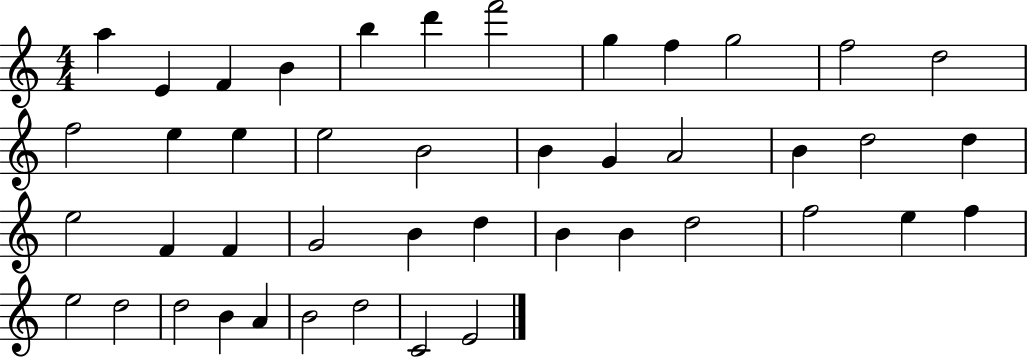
{
  \clef treble
  \numericTimeSignature
  \time 4/4
  \key c \major
  a''4 e'4 f'4 b'4 | b''4 d'''4 f'''2 | g''4 f''4 g''2 | f''2 d''2 | \break f''2 e''4 e''4 | e''2 b'2 | b'4 g'4 a'2 | b'4 d''2 d''4 | \break e''2 f'4 f'4 | g'2 b'4 d''4 | b'4 b'4 d''2 | f''2 e''4 f''4 | \break e''2 d''2 | d''2 b'4 a'4 | b'2 d''2 | c'2 e'2 | \break \bar "|."
}